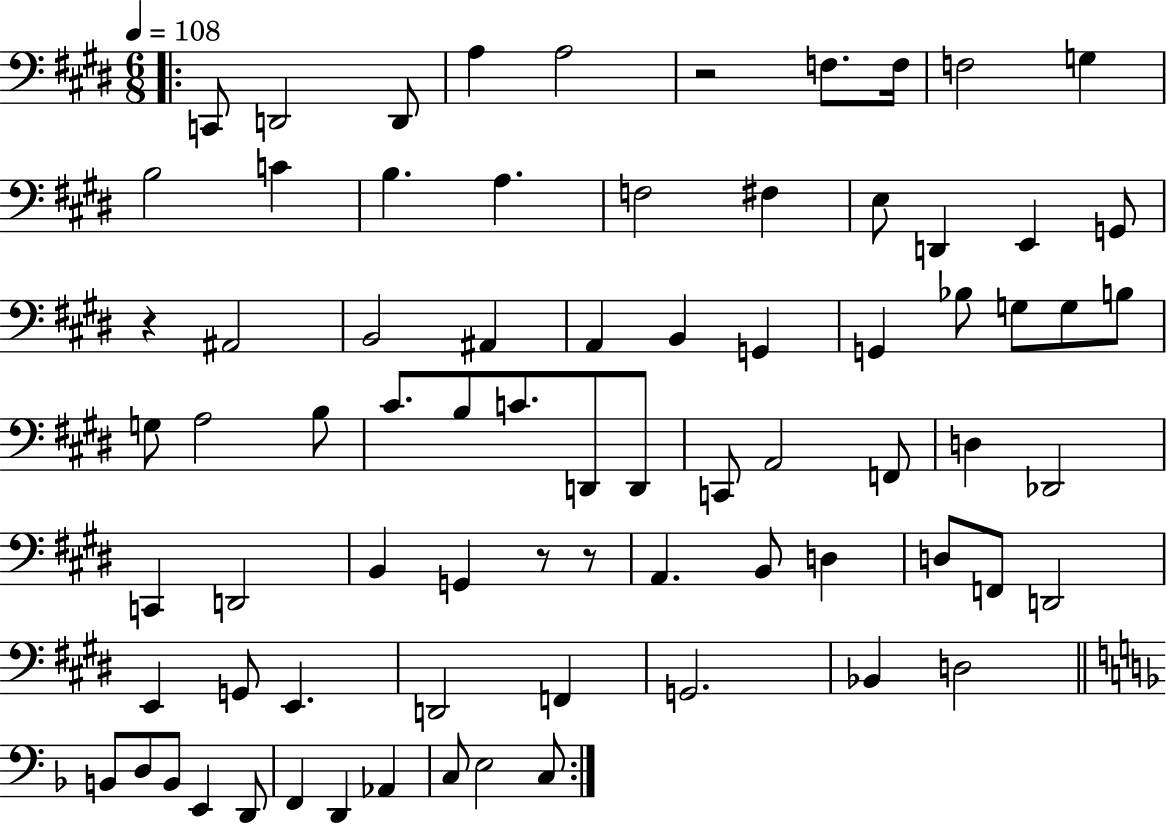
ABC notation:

X:1
T:
M:6/8
L:1/8
Q:1/4=108
K:E clef=bass
|: =C,, =D,,4 =D,, | A,2 A,4 | z4 =F,3/2 =F,/2 | =F,4 =G,2 |
B,4 =C2 | B,3 A,3 | =F,4 ^F,2 | E, =D,,2 E,,2 =G,, |
z2 ^A,,4 | B,,4 ^A,,2 | A,,2 B,,2 =G,,2 | =G,,2 _B, =G, =G, =B, |
=G, A,4 B, | C3/2 B, =C3/2 =D,, =D,, | =C,, A,,4 =F,, | =D,2 _D,,4 |
=C,,2 =D,,4 | B,,2 =G,,2 z z | A,,3 B,, =D,2 | =D, =F,, =D,,4 |
E,,2 =G,, E,,3 | =D,,4 =F,,2 | =G,,6 | _B,,2 =D,4 ||
K:F clef=bass
=B,, D, =B,, E,,2 D,, | F,,2 D,,2 _A,,2 | C, E,4 C, :|